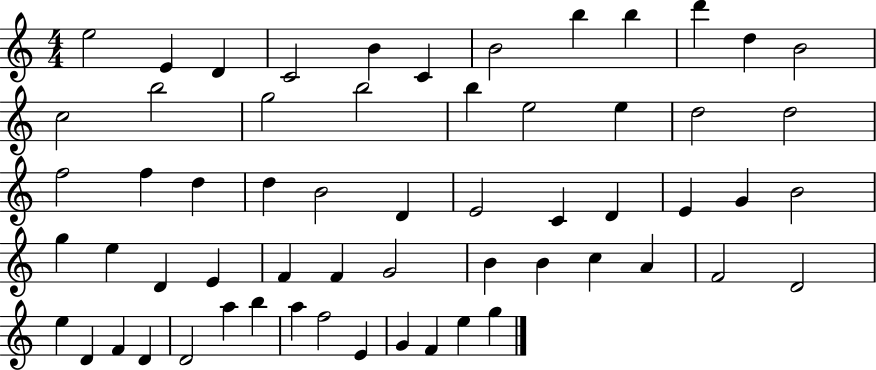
E5/h E4/q D4/q C4/h B4/q C4/q B4/h B5/q B5/q D6/q D5/q B4/h C5/h B5/h G5/h B5/h B5/q E5/h E5/q D5/h D5/h F5/h F5/q D5/q D5/q B4/h D4/q E4/h C4/q D4/q E4/q G4/q B4/h G5/q E5/q D4/q E4/q F4/q F4/q G4/h B4/q B4/q C5/q A4/q F4/h D4/h E5/q D4/q F4/q D4/q D4/h A5/q B5/q A5/q F5/h E4/q G4/q F4/q E5/q G5/q